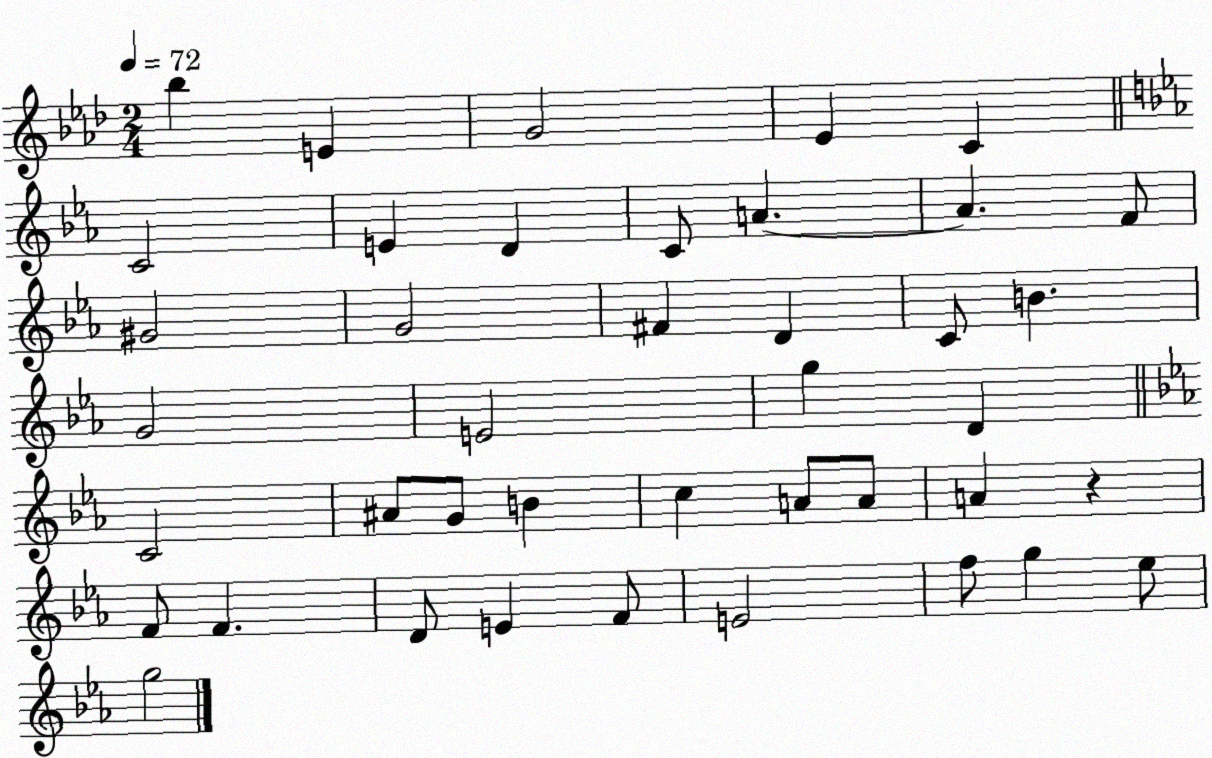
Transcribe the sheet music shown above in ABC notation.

X:1
T:
M:2/4
L:1/8
Q:1/4=72
K:Ab
b2 =E2 | G4 | E2 C2 ||
K:Eb
C4 | =E2 D2 | C =A3- | =A3 F |
^G4 | G4 | ^F2 D2 | C =B3 |
G4 | =E4 | g2 D2 ||
K:Eb
C4 | ^A G =B2 | c2 =A =A | =A2 z2 |
F F3 | D =E2 F | =E4 | f g2 e |
g4 |]